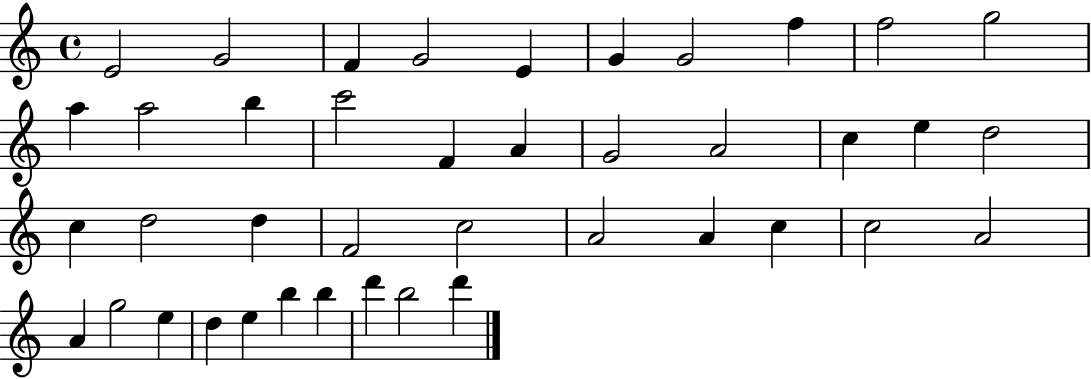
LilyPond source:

{
  \clef treble
  \time 4/4
  \defaultTimeSignature
  \key c \major
  e'2 g'2 | f'4 g'2 e'4 | g'4 g'2 f''4 | f''2 g''2 | \break a''4 a''2 b''4 | c'''2 f'4 a'4 | g'2 a'2 | c''4 e''4 d''2 | \break c''4 d''2 d''4 | f'2 c''2 | a'2 a'4 c''4 | c''2 a'2 | \break a'4 g''2 e''4 | d''4 e''4 b''4 b''4 | d'''4 b''2 d'''4 | \bar "|."
}